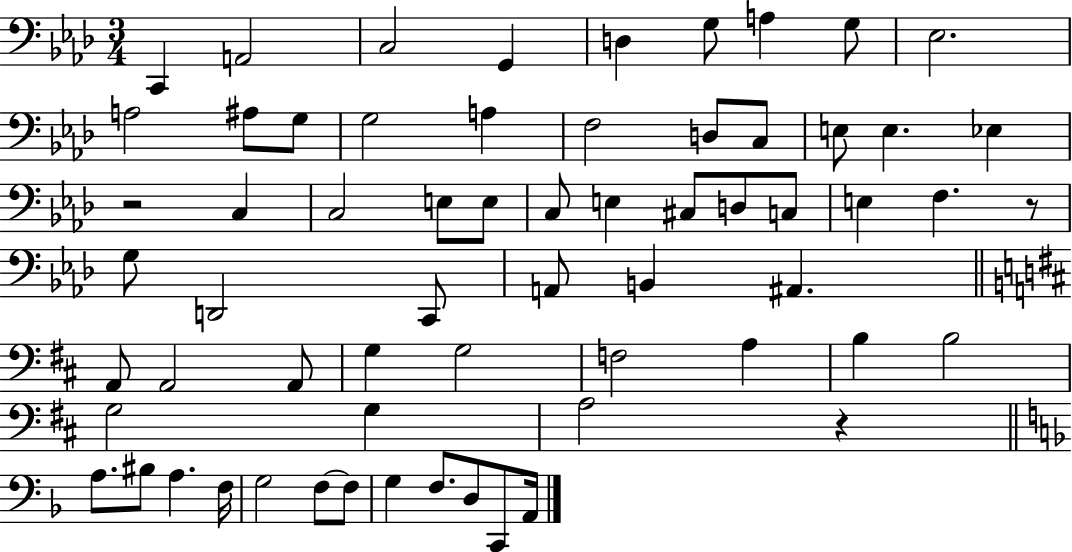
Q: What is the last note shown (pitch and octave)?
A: A2